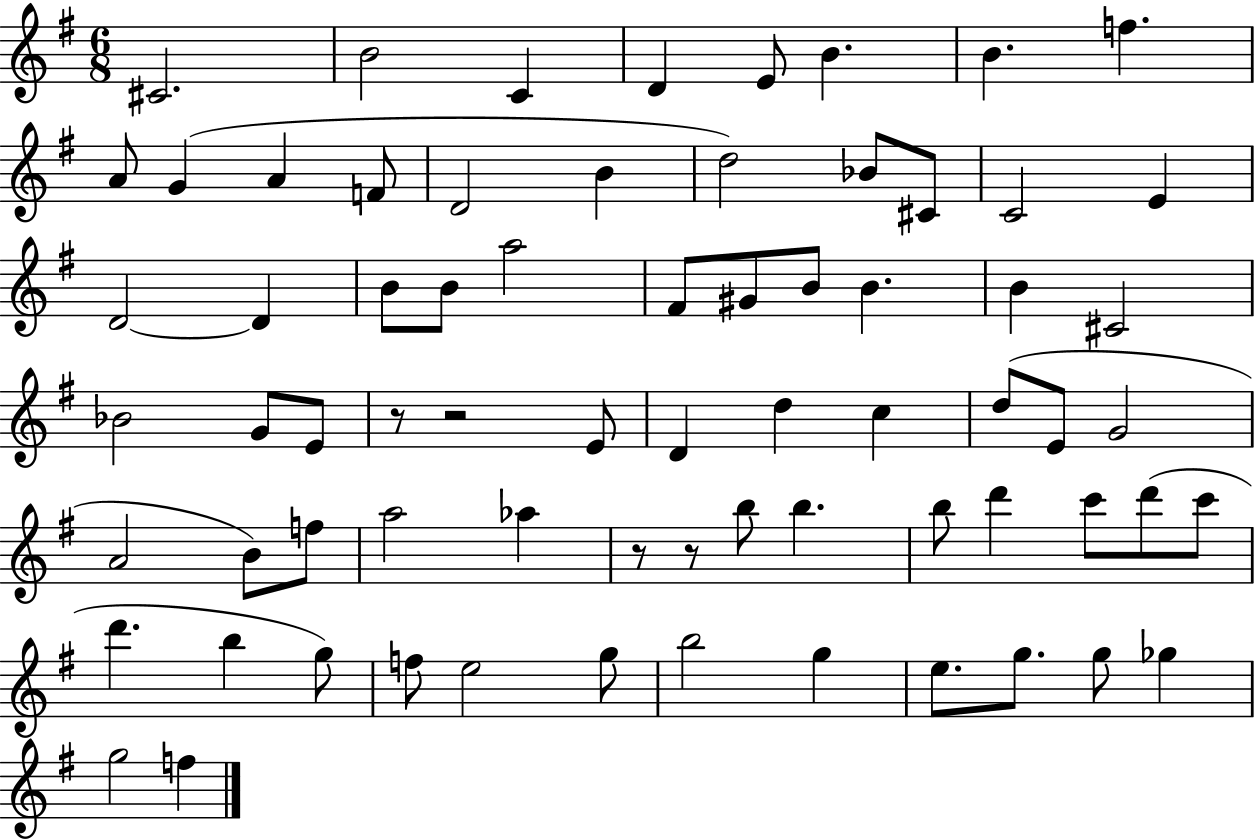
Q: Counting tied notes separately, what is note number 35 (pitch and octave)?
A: D4